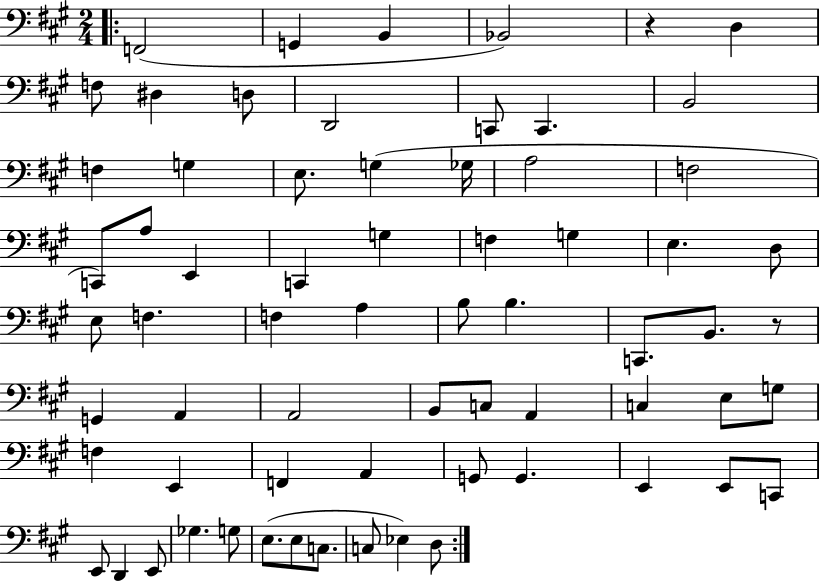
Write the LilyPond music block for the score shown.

{
  \clef bass
  \numericTimeSignature
  \time 2/4
  \key a \major
  \repeat volta 2 { \bar ".|:" f,2( | g,4 b,4 | bes,2) | r4 d4 | \break f8 dis4 d8 | d,2 | c,8 c,4. | b,2 | \break f4 g4 | e8. g4( ges16 | a2 | f2 | \break c,8) a8 e,4 | c,4 g4 | f4 g4 | e4. d8 | \break e8 f4. | f4 a4 | b8 b4. | c,8. b,8. r8 | \break g,4 a,4 | a,2 | b,8 c8 a,4 | c4 e8 g8 | \break f4 e,4 | f,4 a,4 | g,8 g,4. | e,4 e,8 c,8 | \break e,8 d,4 e,8 | ges4. g8 | e8.( e8 c8. | c8 ees4) d8 | \break }
}